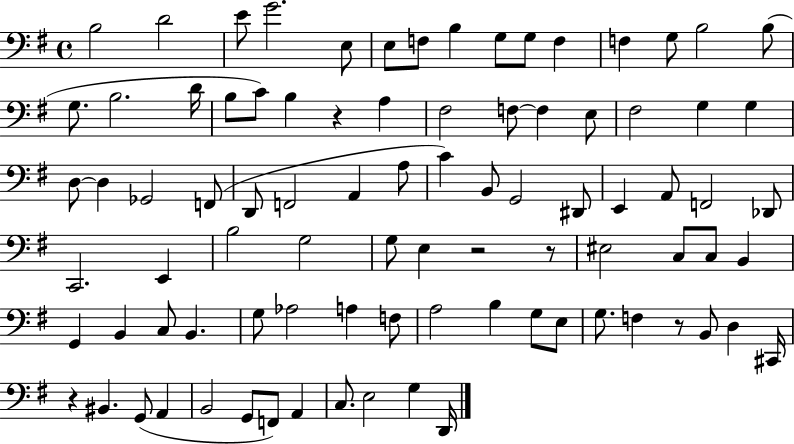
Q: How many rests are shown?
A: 5